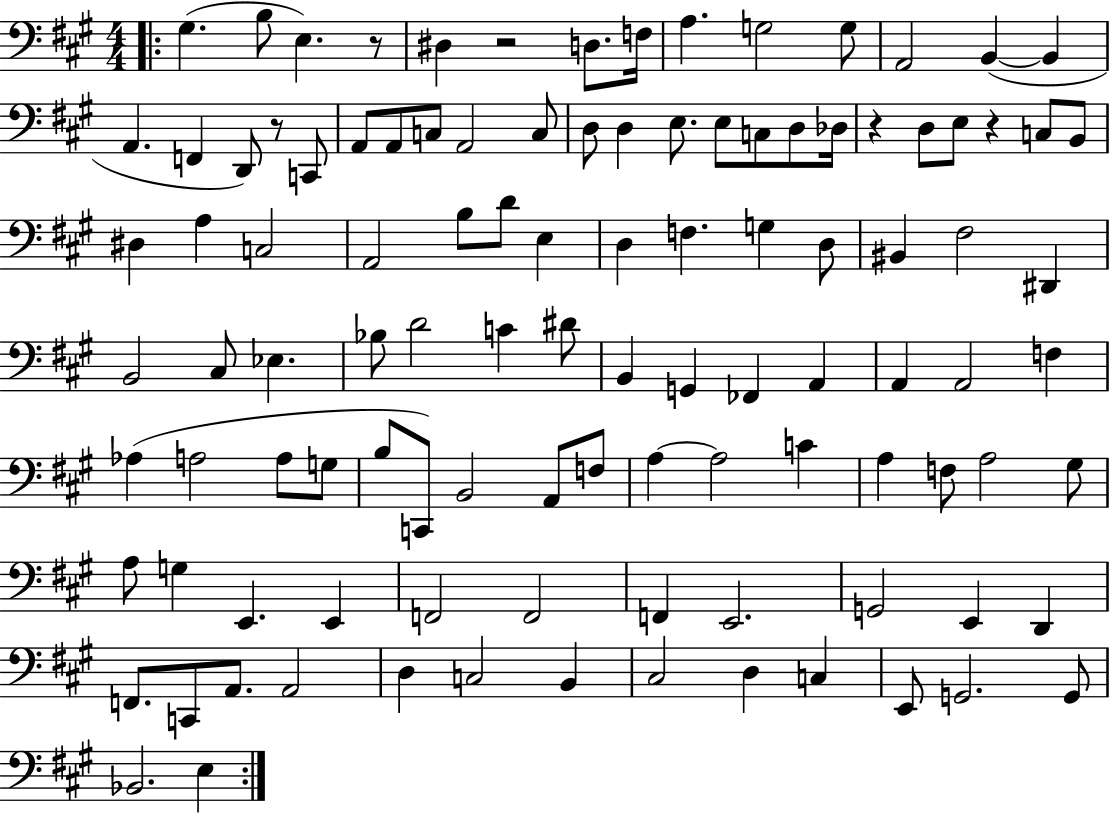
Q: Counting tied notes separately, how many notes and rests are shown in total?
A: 107